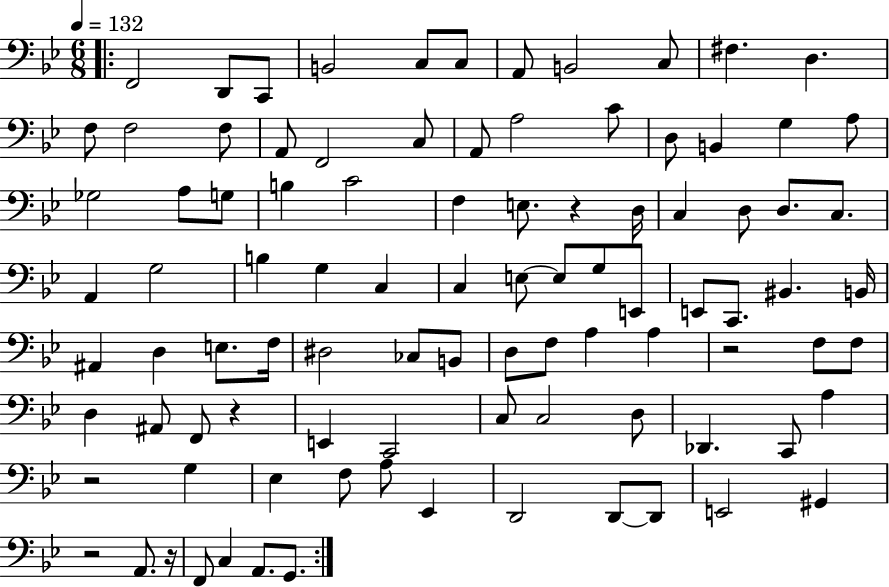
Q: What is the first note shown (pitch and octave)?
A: F2